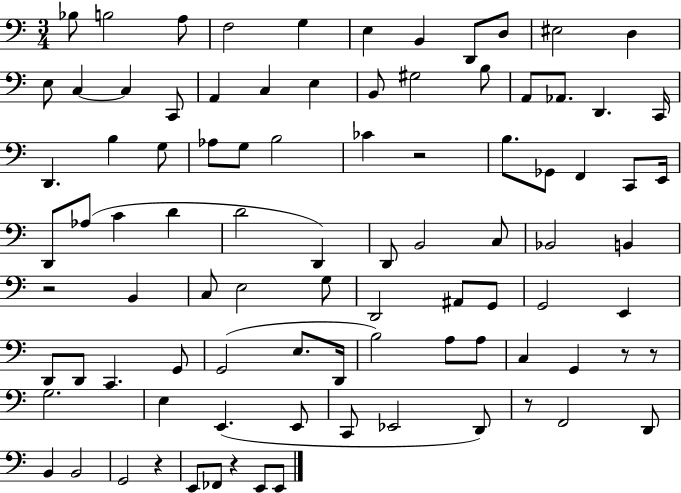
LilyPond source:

{
  \clef bass
  \numericTimeSignature
  \time 3/4
  \key c \major
  bes8 b2 a8 | f2 g4 | e4 b,4 d,8 d8 | eis2 d4 | \break e8 c4~ c4 c,8 | a,4 c4 e4 | b,8 gis2 b8 | a,8 aes,8. d,4. c,16 | \break d,4. b4 g8 | aes8 g8 b2 | ces'4 r2 | b8. ges,8 f,4 c,8 e,16 | \break d,8 aes8( c'4 d'4 | d'2 d,4) | d,8 b,2 c8 | bes,2 b,4 | \break r2 b,4 | c8 e2 g8 | d,2 ais,8 g,8 | g,2 e,4 | \break d,8 d,8 c,4. g,8 | g,2( e8. d,16 | b2) a8 a8 | c4 g,4 r8 r8 | \break g2. | e4 e,4.( e,8 | c,8 ees,2 d,8) | r8 f,2 d,8 | \break b,4 b,2 | g,2 r4 | e,8 fes,8 r4 e,8 e,8 | \bar "|."
}